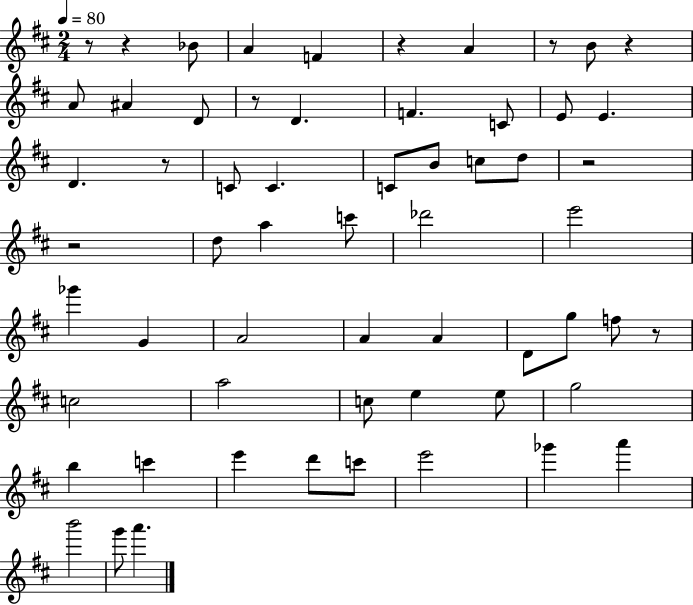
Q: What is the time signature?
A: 2/4